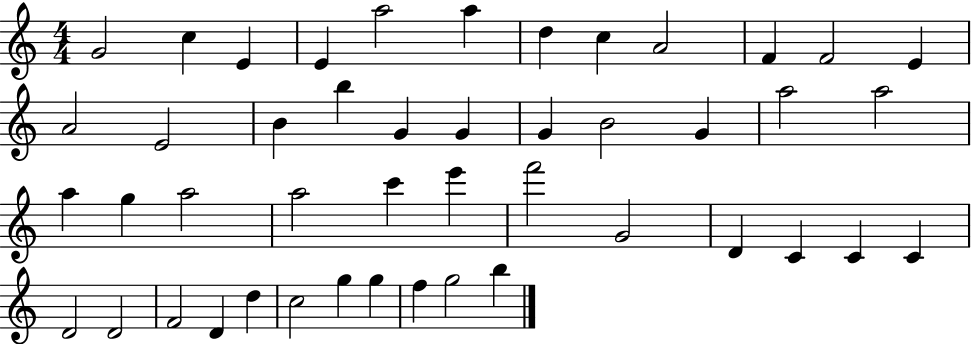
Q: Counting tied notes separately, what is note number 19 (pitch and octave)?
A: G4